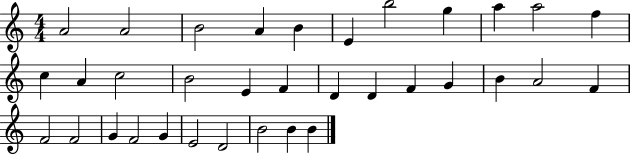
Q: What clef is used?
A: treble